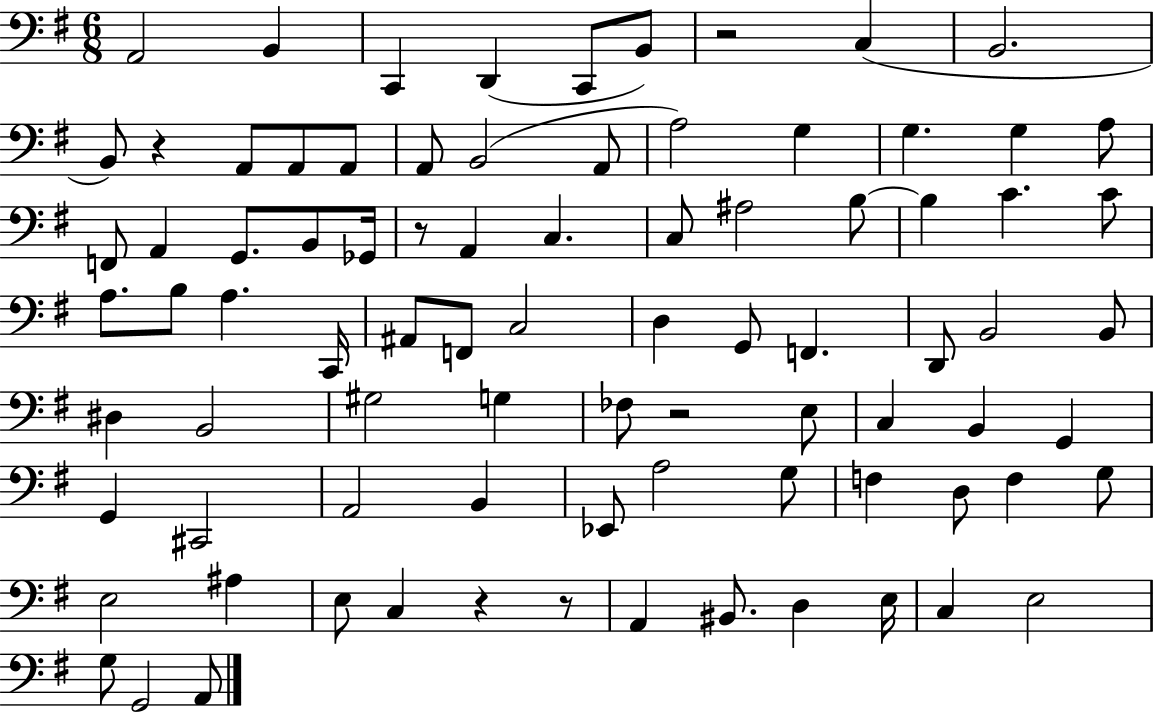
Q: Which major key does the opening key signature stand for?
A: G major